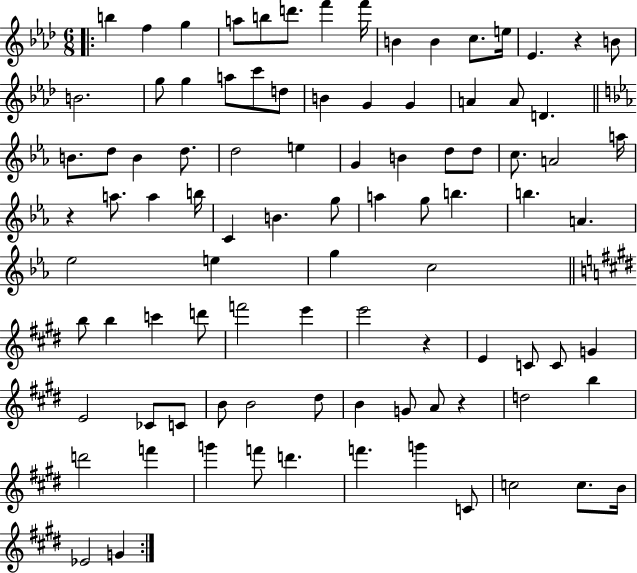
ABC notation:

X:1
T:
M:6/8
L:1/8
K:Ab
|: =b2 f2 g2 | =a =b =d'3/2 f'2 f'/2 | =B2 =B2 c3/2 =e/2 | E3 z2 =B |
=B6 | g g2 =a c' =d | =B2 G2 G2 | =A2 =A =D3 ||
K:Cm
=B3/2 d =B2 d3/2 | d4 =e2 | G2 =B2 d d | c3/2 =A4 =a/2 |
z2 =a3/2 =a2 =b/2 | C2 =B3 g | =a2 g =b3 | =b3 =A3 |
e4 =e2 | g2 c4 ||
K:E
b b2 =c'2 =d' | =f'4 e'2 | e'4 z2 | E2 =C =C =G2 |
E4 _C =C | B B4 d | B2 =G A z2 | =d4 b2 |
=d'4 =f'2 | =g'2 =f' =d'3 | =f'3 =g'2 =C | =c4 =c3/2 B/2 |
_E4 =G2 :|